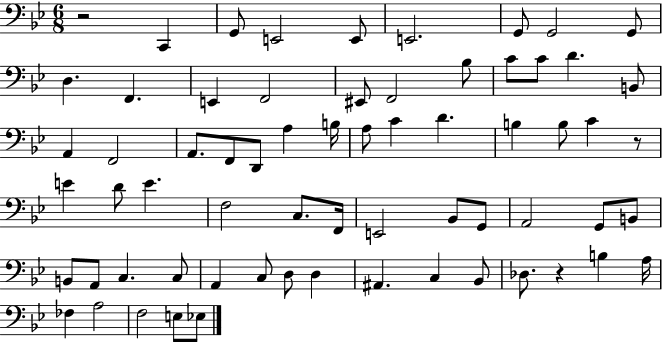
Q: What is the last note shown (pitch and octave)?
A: Eb3